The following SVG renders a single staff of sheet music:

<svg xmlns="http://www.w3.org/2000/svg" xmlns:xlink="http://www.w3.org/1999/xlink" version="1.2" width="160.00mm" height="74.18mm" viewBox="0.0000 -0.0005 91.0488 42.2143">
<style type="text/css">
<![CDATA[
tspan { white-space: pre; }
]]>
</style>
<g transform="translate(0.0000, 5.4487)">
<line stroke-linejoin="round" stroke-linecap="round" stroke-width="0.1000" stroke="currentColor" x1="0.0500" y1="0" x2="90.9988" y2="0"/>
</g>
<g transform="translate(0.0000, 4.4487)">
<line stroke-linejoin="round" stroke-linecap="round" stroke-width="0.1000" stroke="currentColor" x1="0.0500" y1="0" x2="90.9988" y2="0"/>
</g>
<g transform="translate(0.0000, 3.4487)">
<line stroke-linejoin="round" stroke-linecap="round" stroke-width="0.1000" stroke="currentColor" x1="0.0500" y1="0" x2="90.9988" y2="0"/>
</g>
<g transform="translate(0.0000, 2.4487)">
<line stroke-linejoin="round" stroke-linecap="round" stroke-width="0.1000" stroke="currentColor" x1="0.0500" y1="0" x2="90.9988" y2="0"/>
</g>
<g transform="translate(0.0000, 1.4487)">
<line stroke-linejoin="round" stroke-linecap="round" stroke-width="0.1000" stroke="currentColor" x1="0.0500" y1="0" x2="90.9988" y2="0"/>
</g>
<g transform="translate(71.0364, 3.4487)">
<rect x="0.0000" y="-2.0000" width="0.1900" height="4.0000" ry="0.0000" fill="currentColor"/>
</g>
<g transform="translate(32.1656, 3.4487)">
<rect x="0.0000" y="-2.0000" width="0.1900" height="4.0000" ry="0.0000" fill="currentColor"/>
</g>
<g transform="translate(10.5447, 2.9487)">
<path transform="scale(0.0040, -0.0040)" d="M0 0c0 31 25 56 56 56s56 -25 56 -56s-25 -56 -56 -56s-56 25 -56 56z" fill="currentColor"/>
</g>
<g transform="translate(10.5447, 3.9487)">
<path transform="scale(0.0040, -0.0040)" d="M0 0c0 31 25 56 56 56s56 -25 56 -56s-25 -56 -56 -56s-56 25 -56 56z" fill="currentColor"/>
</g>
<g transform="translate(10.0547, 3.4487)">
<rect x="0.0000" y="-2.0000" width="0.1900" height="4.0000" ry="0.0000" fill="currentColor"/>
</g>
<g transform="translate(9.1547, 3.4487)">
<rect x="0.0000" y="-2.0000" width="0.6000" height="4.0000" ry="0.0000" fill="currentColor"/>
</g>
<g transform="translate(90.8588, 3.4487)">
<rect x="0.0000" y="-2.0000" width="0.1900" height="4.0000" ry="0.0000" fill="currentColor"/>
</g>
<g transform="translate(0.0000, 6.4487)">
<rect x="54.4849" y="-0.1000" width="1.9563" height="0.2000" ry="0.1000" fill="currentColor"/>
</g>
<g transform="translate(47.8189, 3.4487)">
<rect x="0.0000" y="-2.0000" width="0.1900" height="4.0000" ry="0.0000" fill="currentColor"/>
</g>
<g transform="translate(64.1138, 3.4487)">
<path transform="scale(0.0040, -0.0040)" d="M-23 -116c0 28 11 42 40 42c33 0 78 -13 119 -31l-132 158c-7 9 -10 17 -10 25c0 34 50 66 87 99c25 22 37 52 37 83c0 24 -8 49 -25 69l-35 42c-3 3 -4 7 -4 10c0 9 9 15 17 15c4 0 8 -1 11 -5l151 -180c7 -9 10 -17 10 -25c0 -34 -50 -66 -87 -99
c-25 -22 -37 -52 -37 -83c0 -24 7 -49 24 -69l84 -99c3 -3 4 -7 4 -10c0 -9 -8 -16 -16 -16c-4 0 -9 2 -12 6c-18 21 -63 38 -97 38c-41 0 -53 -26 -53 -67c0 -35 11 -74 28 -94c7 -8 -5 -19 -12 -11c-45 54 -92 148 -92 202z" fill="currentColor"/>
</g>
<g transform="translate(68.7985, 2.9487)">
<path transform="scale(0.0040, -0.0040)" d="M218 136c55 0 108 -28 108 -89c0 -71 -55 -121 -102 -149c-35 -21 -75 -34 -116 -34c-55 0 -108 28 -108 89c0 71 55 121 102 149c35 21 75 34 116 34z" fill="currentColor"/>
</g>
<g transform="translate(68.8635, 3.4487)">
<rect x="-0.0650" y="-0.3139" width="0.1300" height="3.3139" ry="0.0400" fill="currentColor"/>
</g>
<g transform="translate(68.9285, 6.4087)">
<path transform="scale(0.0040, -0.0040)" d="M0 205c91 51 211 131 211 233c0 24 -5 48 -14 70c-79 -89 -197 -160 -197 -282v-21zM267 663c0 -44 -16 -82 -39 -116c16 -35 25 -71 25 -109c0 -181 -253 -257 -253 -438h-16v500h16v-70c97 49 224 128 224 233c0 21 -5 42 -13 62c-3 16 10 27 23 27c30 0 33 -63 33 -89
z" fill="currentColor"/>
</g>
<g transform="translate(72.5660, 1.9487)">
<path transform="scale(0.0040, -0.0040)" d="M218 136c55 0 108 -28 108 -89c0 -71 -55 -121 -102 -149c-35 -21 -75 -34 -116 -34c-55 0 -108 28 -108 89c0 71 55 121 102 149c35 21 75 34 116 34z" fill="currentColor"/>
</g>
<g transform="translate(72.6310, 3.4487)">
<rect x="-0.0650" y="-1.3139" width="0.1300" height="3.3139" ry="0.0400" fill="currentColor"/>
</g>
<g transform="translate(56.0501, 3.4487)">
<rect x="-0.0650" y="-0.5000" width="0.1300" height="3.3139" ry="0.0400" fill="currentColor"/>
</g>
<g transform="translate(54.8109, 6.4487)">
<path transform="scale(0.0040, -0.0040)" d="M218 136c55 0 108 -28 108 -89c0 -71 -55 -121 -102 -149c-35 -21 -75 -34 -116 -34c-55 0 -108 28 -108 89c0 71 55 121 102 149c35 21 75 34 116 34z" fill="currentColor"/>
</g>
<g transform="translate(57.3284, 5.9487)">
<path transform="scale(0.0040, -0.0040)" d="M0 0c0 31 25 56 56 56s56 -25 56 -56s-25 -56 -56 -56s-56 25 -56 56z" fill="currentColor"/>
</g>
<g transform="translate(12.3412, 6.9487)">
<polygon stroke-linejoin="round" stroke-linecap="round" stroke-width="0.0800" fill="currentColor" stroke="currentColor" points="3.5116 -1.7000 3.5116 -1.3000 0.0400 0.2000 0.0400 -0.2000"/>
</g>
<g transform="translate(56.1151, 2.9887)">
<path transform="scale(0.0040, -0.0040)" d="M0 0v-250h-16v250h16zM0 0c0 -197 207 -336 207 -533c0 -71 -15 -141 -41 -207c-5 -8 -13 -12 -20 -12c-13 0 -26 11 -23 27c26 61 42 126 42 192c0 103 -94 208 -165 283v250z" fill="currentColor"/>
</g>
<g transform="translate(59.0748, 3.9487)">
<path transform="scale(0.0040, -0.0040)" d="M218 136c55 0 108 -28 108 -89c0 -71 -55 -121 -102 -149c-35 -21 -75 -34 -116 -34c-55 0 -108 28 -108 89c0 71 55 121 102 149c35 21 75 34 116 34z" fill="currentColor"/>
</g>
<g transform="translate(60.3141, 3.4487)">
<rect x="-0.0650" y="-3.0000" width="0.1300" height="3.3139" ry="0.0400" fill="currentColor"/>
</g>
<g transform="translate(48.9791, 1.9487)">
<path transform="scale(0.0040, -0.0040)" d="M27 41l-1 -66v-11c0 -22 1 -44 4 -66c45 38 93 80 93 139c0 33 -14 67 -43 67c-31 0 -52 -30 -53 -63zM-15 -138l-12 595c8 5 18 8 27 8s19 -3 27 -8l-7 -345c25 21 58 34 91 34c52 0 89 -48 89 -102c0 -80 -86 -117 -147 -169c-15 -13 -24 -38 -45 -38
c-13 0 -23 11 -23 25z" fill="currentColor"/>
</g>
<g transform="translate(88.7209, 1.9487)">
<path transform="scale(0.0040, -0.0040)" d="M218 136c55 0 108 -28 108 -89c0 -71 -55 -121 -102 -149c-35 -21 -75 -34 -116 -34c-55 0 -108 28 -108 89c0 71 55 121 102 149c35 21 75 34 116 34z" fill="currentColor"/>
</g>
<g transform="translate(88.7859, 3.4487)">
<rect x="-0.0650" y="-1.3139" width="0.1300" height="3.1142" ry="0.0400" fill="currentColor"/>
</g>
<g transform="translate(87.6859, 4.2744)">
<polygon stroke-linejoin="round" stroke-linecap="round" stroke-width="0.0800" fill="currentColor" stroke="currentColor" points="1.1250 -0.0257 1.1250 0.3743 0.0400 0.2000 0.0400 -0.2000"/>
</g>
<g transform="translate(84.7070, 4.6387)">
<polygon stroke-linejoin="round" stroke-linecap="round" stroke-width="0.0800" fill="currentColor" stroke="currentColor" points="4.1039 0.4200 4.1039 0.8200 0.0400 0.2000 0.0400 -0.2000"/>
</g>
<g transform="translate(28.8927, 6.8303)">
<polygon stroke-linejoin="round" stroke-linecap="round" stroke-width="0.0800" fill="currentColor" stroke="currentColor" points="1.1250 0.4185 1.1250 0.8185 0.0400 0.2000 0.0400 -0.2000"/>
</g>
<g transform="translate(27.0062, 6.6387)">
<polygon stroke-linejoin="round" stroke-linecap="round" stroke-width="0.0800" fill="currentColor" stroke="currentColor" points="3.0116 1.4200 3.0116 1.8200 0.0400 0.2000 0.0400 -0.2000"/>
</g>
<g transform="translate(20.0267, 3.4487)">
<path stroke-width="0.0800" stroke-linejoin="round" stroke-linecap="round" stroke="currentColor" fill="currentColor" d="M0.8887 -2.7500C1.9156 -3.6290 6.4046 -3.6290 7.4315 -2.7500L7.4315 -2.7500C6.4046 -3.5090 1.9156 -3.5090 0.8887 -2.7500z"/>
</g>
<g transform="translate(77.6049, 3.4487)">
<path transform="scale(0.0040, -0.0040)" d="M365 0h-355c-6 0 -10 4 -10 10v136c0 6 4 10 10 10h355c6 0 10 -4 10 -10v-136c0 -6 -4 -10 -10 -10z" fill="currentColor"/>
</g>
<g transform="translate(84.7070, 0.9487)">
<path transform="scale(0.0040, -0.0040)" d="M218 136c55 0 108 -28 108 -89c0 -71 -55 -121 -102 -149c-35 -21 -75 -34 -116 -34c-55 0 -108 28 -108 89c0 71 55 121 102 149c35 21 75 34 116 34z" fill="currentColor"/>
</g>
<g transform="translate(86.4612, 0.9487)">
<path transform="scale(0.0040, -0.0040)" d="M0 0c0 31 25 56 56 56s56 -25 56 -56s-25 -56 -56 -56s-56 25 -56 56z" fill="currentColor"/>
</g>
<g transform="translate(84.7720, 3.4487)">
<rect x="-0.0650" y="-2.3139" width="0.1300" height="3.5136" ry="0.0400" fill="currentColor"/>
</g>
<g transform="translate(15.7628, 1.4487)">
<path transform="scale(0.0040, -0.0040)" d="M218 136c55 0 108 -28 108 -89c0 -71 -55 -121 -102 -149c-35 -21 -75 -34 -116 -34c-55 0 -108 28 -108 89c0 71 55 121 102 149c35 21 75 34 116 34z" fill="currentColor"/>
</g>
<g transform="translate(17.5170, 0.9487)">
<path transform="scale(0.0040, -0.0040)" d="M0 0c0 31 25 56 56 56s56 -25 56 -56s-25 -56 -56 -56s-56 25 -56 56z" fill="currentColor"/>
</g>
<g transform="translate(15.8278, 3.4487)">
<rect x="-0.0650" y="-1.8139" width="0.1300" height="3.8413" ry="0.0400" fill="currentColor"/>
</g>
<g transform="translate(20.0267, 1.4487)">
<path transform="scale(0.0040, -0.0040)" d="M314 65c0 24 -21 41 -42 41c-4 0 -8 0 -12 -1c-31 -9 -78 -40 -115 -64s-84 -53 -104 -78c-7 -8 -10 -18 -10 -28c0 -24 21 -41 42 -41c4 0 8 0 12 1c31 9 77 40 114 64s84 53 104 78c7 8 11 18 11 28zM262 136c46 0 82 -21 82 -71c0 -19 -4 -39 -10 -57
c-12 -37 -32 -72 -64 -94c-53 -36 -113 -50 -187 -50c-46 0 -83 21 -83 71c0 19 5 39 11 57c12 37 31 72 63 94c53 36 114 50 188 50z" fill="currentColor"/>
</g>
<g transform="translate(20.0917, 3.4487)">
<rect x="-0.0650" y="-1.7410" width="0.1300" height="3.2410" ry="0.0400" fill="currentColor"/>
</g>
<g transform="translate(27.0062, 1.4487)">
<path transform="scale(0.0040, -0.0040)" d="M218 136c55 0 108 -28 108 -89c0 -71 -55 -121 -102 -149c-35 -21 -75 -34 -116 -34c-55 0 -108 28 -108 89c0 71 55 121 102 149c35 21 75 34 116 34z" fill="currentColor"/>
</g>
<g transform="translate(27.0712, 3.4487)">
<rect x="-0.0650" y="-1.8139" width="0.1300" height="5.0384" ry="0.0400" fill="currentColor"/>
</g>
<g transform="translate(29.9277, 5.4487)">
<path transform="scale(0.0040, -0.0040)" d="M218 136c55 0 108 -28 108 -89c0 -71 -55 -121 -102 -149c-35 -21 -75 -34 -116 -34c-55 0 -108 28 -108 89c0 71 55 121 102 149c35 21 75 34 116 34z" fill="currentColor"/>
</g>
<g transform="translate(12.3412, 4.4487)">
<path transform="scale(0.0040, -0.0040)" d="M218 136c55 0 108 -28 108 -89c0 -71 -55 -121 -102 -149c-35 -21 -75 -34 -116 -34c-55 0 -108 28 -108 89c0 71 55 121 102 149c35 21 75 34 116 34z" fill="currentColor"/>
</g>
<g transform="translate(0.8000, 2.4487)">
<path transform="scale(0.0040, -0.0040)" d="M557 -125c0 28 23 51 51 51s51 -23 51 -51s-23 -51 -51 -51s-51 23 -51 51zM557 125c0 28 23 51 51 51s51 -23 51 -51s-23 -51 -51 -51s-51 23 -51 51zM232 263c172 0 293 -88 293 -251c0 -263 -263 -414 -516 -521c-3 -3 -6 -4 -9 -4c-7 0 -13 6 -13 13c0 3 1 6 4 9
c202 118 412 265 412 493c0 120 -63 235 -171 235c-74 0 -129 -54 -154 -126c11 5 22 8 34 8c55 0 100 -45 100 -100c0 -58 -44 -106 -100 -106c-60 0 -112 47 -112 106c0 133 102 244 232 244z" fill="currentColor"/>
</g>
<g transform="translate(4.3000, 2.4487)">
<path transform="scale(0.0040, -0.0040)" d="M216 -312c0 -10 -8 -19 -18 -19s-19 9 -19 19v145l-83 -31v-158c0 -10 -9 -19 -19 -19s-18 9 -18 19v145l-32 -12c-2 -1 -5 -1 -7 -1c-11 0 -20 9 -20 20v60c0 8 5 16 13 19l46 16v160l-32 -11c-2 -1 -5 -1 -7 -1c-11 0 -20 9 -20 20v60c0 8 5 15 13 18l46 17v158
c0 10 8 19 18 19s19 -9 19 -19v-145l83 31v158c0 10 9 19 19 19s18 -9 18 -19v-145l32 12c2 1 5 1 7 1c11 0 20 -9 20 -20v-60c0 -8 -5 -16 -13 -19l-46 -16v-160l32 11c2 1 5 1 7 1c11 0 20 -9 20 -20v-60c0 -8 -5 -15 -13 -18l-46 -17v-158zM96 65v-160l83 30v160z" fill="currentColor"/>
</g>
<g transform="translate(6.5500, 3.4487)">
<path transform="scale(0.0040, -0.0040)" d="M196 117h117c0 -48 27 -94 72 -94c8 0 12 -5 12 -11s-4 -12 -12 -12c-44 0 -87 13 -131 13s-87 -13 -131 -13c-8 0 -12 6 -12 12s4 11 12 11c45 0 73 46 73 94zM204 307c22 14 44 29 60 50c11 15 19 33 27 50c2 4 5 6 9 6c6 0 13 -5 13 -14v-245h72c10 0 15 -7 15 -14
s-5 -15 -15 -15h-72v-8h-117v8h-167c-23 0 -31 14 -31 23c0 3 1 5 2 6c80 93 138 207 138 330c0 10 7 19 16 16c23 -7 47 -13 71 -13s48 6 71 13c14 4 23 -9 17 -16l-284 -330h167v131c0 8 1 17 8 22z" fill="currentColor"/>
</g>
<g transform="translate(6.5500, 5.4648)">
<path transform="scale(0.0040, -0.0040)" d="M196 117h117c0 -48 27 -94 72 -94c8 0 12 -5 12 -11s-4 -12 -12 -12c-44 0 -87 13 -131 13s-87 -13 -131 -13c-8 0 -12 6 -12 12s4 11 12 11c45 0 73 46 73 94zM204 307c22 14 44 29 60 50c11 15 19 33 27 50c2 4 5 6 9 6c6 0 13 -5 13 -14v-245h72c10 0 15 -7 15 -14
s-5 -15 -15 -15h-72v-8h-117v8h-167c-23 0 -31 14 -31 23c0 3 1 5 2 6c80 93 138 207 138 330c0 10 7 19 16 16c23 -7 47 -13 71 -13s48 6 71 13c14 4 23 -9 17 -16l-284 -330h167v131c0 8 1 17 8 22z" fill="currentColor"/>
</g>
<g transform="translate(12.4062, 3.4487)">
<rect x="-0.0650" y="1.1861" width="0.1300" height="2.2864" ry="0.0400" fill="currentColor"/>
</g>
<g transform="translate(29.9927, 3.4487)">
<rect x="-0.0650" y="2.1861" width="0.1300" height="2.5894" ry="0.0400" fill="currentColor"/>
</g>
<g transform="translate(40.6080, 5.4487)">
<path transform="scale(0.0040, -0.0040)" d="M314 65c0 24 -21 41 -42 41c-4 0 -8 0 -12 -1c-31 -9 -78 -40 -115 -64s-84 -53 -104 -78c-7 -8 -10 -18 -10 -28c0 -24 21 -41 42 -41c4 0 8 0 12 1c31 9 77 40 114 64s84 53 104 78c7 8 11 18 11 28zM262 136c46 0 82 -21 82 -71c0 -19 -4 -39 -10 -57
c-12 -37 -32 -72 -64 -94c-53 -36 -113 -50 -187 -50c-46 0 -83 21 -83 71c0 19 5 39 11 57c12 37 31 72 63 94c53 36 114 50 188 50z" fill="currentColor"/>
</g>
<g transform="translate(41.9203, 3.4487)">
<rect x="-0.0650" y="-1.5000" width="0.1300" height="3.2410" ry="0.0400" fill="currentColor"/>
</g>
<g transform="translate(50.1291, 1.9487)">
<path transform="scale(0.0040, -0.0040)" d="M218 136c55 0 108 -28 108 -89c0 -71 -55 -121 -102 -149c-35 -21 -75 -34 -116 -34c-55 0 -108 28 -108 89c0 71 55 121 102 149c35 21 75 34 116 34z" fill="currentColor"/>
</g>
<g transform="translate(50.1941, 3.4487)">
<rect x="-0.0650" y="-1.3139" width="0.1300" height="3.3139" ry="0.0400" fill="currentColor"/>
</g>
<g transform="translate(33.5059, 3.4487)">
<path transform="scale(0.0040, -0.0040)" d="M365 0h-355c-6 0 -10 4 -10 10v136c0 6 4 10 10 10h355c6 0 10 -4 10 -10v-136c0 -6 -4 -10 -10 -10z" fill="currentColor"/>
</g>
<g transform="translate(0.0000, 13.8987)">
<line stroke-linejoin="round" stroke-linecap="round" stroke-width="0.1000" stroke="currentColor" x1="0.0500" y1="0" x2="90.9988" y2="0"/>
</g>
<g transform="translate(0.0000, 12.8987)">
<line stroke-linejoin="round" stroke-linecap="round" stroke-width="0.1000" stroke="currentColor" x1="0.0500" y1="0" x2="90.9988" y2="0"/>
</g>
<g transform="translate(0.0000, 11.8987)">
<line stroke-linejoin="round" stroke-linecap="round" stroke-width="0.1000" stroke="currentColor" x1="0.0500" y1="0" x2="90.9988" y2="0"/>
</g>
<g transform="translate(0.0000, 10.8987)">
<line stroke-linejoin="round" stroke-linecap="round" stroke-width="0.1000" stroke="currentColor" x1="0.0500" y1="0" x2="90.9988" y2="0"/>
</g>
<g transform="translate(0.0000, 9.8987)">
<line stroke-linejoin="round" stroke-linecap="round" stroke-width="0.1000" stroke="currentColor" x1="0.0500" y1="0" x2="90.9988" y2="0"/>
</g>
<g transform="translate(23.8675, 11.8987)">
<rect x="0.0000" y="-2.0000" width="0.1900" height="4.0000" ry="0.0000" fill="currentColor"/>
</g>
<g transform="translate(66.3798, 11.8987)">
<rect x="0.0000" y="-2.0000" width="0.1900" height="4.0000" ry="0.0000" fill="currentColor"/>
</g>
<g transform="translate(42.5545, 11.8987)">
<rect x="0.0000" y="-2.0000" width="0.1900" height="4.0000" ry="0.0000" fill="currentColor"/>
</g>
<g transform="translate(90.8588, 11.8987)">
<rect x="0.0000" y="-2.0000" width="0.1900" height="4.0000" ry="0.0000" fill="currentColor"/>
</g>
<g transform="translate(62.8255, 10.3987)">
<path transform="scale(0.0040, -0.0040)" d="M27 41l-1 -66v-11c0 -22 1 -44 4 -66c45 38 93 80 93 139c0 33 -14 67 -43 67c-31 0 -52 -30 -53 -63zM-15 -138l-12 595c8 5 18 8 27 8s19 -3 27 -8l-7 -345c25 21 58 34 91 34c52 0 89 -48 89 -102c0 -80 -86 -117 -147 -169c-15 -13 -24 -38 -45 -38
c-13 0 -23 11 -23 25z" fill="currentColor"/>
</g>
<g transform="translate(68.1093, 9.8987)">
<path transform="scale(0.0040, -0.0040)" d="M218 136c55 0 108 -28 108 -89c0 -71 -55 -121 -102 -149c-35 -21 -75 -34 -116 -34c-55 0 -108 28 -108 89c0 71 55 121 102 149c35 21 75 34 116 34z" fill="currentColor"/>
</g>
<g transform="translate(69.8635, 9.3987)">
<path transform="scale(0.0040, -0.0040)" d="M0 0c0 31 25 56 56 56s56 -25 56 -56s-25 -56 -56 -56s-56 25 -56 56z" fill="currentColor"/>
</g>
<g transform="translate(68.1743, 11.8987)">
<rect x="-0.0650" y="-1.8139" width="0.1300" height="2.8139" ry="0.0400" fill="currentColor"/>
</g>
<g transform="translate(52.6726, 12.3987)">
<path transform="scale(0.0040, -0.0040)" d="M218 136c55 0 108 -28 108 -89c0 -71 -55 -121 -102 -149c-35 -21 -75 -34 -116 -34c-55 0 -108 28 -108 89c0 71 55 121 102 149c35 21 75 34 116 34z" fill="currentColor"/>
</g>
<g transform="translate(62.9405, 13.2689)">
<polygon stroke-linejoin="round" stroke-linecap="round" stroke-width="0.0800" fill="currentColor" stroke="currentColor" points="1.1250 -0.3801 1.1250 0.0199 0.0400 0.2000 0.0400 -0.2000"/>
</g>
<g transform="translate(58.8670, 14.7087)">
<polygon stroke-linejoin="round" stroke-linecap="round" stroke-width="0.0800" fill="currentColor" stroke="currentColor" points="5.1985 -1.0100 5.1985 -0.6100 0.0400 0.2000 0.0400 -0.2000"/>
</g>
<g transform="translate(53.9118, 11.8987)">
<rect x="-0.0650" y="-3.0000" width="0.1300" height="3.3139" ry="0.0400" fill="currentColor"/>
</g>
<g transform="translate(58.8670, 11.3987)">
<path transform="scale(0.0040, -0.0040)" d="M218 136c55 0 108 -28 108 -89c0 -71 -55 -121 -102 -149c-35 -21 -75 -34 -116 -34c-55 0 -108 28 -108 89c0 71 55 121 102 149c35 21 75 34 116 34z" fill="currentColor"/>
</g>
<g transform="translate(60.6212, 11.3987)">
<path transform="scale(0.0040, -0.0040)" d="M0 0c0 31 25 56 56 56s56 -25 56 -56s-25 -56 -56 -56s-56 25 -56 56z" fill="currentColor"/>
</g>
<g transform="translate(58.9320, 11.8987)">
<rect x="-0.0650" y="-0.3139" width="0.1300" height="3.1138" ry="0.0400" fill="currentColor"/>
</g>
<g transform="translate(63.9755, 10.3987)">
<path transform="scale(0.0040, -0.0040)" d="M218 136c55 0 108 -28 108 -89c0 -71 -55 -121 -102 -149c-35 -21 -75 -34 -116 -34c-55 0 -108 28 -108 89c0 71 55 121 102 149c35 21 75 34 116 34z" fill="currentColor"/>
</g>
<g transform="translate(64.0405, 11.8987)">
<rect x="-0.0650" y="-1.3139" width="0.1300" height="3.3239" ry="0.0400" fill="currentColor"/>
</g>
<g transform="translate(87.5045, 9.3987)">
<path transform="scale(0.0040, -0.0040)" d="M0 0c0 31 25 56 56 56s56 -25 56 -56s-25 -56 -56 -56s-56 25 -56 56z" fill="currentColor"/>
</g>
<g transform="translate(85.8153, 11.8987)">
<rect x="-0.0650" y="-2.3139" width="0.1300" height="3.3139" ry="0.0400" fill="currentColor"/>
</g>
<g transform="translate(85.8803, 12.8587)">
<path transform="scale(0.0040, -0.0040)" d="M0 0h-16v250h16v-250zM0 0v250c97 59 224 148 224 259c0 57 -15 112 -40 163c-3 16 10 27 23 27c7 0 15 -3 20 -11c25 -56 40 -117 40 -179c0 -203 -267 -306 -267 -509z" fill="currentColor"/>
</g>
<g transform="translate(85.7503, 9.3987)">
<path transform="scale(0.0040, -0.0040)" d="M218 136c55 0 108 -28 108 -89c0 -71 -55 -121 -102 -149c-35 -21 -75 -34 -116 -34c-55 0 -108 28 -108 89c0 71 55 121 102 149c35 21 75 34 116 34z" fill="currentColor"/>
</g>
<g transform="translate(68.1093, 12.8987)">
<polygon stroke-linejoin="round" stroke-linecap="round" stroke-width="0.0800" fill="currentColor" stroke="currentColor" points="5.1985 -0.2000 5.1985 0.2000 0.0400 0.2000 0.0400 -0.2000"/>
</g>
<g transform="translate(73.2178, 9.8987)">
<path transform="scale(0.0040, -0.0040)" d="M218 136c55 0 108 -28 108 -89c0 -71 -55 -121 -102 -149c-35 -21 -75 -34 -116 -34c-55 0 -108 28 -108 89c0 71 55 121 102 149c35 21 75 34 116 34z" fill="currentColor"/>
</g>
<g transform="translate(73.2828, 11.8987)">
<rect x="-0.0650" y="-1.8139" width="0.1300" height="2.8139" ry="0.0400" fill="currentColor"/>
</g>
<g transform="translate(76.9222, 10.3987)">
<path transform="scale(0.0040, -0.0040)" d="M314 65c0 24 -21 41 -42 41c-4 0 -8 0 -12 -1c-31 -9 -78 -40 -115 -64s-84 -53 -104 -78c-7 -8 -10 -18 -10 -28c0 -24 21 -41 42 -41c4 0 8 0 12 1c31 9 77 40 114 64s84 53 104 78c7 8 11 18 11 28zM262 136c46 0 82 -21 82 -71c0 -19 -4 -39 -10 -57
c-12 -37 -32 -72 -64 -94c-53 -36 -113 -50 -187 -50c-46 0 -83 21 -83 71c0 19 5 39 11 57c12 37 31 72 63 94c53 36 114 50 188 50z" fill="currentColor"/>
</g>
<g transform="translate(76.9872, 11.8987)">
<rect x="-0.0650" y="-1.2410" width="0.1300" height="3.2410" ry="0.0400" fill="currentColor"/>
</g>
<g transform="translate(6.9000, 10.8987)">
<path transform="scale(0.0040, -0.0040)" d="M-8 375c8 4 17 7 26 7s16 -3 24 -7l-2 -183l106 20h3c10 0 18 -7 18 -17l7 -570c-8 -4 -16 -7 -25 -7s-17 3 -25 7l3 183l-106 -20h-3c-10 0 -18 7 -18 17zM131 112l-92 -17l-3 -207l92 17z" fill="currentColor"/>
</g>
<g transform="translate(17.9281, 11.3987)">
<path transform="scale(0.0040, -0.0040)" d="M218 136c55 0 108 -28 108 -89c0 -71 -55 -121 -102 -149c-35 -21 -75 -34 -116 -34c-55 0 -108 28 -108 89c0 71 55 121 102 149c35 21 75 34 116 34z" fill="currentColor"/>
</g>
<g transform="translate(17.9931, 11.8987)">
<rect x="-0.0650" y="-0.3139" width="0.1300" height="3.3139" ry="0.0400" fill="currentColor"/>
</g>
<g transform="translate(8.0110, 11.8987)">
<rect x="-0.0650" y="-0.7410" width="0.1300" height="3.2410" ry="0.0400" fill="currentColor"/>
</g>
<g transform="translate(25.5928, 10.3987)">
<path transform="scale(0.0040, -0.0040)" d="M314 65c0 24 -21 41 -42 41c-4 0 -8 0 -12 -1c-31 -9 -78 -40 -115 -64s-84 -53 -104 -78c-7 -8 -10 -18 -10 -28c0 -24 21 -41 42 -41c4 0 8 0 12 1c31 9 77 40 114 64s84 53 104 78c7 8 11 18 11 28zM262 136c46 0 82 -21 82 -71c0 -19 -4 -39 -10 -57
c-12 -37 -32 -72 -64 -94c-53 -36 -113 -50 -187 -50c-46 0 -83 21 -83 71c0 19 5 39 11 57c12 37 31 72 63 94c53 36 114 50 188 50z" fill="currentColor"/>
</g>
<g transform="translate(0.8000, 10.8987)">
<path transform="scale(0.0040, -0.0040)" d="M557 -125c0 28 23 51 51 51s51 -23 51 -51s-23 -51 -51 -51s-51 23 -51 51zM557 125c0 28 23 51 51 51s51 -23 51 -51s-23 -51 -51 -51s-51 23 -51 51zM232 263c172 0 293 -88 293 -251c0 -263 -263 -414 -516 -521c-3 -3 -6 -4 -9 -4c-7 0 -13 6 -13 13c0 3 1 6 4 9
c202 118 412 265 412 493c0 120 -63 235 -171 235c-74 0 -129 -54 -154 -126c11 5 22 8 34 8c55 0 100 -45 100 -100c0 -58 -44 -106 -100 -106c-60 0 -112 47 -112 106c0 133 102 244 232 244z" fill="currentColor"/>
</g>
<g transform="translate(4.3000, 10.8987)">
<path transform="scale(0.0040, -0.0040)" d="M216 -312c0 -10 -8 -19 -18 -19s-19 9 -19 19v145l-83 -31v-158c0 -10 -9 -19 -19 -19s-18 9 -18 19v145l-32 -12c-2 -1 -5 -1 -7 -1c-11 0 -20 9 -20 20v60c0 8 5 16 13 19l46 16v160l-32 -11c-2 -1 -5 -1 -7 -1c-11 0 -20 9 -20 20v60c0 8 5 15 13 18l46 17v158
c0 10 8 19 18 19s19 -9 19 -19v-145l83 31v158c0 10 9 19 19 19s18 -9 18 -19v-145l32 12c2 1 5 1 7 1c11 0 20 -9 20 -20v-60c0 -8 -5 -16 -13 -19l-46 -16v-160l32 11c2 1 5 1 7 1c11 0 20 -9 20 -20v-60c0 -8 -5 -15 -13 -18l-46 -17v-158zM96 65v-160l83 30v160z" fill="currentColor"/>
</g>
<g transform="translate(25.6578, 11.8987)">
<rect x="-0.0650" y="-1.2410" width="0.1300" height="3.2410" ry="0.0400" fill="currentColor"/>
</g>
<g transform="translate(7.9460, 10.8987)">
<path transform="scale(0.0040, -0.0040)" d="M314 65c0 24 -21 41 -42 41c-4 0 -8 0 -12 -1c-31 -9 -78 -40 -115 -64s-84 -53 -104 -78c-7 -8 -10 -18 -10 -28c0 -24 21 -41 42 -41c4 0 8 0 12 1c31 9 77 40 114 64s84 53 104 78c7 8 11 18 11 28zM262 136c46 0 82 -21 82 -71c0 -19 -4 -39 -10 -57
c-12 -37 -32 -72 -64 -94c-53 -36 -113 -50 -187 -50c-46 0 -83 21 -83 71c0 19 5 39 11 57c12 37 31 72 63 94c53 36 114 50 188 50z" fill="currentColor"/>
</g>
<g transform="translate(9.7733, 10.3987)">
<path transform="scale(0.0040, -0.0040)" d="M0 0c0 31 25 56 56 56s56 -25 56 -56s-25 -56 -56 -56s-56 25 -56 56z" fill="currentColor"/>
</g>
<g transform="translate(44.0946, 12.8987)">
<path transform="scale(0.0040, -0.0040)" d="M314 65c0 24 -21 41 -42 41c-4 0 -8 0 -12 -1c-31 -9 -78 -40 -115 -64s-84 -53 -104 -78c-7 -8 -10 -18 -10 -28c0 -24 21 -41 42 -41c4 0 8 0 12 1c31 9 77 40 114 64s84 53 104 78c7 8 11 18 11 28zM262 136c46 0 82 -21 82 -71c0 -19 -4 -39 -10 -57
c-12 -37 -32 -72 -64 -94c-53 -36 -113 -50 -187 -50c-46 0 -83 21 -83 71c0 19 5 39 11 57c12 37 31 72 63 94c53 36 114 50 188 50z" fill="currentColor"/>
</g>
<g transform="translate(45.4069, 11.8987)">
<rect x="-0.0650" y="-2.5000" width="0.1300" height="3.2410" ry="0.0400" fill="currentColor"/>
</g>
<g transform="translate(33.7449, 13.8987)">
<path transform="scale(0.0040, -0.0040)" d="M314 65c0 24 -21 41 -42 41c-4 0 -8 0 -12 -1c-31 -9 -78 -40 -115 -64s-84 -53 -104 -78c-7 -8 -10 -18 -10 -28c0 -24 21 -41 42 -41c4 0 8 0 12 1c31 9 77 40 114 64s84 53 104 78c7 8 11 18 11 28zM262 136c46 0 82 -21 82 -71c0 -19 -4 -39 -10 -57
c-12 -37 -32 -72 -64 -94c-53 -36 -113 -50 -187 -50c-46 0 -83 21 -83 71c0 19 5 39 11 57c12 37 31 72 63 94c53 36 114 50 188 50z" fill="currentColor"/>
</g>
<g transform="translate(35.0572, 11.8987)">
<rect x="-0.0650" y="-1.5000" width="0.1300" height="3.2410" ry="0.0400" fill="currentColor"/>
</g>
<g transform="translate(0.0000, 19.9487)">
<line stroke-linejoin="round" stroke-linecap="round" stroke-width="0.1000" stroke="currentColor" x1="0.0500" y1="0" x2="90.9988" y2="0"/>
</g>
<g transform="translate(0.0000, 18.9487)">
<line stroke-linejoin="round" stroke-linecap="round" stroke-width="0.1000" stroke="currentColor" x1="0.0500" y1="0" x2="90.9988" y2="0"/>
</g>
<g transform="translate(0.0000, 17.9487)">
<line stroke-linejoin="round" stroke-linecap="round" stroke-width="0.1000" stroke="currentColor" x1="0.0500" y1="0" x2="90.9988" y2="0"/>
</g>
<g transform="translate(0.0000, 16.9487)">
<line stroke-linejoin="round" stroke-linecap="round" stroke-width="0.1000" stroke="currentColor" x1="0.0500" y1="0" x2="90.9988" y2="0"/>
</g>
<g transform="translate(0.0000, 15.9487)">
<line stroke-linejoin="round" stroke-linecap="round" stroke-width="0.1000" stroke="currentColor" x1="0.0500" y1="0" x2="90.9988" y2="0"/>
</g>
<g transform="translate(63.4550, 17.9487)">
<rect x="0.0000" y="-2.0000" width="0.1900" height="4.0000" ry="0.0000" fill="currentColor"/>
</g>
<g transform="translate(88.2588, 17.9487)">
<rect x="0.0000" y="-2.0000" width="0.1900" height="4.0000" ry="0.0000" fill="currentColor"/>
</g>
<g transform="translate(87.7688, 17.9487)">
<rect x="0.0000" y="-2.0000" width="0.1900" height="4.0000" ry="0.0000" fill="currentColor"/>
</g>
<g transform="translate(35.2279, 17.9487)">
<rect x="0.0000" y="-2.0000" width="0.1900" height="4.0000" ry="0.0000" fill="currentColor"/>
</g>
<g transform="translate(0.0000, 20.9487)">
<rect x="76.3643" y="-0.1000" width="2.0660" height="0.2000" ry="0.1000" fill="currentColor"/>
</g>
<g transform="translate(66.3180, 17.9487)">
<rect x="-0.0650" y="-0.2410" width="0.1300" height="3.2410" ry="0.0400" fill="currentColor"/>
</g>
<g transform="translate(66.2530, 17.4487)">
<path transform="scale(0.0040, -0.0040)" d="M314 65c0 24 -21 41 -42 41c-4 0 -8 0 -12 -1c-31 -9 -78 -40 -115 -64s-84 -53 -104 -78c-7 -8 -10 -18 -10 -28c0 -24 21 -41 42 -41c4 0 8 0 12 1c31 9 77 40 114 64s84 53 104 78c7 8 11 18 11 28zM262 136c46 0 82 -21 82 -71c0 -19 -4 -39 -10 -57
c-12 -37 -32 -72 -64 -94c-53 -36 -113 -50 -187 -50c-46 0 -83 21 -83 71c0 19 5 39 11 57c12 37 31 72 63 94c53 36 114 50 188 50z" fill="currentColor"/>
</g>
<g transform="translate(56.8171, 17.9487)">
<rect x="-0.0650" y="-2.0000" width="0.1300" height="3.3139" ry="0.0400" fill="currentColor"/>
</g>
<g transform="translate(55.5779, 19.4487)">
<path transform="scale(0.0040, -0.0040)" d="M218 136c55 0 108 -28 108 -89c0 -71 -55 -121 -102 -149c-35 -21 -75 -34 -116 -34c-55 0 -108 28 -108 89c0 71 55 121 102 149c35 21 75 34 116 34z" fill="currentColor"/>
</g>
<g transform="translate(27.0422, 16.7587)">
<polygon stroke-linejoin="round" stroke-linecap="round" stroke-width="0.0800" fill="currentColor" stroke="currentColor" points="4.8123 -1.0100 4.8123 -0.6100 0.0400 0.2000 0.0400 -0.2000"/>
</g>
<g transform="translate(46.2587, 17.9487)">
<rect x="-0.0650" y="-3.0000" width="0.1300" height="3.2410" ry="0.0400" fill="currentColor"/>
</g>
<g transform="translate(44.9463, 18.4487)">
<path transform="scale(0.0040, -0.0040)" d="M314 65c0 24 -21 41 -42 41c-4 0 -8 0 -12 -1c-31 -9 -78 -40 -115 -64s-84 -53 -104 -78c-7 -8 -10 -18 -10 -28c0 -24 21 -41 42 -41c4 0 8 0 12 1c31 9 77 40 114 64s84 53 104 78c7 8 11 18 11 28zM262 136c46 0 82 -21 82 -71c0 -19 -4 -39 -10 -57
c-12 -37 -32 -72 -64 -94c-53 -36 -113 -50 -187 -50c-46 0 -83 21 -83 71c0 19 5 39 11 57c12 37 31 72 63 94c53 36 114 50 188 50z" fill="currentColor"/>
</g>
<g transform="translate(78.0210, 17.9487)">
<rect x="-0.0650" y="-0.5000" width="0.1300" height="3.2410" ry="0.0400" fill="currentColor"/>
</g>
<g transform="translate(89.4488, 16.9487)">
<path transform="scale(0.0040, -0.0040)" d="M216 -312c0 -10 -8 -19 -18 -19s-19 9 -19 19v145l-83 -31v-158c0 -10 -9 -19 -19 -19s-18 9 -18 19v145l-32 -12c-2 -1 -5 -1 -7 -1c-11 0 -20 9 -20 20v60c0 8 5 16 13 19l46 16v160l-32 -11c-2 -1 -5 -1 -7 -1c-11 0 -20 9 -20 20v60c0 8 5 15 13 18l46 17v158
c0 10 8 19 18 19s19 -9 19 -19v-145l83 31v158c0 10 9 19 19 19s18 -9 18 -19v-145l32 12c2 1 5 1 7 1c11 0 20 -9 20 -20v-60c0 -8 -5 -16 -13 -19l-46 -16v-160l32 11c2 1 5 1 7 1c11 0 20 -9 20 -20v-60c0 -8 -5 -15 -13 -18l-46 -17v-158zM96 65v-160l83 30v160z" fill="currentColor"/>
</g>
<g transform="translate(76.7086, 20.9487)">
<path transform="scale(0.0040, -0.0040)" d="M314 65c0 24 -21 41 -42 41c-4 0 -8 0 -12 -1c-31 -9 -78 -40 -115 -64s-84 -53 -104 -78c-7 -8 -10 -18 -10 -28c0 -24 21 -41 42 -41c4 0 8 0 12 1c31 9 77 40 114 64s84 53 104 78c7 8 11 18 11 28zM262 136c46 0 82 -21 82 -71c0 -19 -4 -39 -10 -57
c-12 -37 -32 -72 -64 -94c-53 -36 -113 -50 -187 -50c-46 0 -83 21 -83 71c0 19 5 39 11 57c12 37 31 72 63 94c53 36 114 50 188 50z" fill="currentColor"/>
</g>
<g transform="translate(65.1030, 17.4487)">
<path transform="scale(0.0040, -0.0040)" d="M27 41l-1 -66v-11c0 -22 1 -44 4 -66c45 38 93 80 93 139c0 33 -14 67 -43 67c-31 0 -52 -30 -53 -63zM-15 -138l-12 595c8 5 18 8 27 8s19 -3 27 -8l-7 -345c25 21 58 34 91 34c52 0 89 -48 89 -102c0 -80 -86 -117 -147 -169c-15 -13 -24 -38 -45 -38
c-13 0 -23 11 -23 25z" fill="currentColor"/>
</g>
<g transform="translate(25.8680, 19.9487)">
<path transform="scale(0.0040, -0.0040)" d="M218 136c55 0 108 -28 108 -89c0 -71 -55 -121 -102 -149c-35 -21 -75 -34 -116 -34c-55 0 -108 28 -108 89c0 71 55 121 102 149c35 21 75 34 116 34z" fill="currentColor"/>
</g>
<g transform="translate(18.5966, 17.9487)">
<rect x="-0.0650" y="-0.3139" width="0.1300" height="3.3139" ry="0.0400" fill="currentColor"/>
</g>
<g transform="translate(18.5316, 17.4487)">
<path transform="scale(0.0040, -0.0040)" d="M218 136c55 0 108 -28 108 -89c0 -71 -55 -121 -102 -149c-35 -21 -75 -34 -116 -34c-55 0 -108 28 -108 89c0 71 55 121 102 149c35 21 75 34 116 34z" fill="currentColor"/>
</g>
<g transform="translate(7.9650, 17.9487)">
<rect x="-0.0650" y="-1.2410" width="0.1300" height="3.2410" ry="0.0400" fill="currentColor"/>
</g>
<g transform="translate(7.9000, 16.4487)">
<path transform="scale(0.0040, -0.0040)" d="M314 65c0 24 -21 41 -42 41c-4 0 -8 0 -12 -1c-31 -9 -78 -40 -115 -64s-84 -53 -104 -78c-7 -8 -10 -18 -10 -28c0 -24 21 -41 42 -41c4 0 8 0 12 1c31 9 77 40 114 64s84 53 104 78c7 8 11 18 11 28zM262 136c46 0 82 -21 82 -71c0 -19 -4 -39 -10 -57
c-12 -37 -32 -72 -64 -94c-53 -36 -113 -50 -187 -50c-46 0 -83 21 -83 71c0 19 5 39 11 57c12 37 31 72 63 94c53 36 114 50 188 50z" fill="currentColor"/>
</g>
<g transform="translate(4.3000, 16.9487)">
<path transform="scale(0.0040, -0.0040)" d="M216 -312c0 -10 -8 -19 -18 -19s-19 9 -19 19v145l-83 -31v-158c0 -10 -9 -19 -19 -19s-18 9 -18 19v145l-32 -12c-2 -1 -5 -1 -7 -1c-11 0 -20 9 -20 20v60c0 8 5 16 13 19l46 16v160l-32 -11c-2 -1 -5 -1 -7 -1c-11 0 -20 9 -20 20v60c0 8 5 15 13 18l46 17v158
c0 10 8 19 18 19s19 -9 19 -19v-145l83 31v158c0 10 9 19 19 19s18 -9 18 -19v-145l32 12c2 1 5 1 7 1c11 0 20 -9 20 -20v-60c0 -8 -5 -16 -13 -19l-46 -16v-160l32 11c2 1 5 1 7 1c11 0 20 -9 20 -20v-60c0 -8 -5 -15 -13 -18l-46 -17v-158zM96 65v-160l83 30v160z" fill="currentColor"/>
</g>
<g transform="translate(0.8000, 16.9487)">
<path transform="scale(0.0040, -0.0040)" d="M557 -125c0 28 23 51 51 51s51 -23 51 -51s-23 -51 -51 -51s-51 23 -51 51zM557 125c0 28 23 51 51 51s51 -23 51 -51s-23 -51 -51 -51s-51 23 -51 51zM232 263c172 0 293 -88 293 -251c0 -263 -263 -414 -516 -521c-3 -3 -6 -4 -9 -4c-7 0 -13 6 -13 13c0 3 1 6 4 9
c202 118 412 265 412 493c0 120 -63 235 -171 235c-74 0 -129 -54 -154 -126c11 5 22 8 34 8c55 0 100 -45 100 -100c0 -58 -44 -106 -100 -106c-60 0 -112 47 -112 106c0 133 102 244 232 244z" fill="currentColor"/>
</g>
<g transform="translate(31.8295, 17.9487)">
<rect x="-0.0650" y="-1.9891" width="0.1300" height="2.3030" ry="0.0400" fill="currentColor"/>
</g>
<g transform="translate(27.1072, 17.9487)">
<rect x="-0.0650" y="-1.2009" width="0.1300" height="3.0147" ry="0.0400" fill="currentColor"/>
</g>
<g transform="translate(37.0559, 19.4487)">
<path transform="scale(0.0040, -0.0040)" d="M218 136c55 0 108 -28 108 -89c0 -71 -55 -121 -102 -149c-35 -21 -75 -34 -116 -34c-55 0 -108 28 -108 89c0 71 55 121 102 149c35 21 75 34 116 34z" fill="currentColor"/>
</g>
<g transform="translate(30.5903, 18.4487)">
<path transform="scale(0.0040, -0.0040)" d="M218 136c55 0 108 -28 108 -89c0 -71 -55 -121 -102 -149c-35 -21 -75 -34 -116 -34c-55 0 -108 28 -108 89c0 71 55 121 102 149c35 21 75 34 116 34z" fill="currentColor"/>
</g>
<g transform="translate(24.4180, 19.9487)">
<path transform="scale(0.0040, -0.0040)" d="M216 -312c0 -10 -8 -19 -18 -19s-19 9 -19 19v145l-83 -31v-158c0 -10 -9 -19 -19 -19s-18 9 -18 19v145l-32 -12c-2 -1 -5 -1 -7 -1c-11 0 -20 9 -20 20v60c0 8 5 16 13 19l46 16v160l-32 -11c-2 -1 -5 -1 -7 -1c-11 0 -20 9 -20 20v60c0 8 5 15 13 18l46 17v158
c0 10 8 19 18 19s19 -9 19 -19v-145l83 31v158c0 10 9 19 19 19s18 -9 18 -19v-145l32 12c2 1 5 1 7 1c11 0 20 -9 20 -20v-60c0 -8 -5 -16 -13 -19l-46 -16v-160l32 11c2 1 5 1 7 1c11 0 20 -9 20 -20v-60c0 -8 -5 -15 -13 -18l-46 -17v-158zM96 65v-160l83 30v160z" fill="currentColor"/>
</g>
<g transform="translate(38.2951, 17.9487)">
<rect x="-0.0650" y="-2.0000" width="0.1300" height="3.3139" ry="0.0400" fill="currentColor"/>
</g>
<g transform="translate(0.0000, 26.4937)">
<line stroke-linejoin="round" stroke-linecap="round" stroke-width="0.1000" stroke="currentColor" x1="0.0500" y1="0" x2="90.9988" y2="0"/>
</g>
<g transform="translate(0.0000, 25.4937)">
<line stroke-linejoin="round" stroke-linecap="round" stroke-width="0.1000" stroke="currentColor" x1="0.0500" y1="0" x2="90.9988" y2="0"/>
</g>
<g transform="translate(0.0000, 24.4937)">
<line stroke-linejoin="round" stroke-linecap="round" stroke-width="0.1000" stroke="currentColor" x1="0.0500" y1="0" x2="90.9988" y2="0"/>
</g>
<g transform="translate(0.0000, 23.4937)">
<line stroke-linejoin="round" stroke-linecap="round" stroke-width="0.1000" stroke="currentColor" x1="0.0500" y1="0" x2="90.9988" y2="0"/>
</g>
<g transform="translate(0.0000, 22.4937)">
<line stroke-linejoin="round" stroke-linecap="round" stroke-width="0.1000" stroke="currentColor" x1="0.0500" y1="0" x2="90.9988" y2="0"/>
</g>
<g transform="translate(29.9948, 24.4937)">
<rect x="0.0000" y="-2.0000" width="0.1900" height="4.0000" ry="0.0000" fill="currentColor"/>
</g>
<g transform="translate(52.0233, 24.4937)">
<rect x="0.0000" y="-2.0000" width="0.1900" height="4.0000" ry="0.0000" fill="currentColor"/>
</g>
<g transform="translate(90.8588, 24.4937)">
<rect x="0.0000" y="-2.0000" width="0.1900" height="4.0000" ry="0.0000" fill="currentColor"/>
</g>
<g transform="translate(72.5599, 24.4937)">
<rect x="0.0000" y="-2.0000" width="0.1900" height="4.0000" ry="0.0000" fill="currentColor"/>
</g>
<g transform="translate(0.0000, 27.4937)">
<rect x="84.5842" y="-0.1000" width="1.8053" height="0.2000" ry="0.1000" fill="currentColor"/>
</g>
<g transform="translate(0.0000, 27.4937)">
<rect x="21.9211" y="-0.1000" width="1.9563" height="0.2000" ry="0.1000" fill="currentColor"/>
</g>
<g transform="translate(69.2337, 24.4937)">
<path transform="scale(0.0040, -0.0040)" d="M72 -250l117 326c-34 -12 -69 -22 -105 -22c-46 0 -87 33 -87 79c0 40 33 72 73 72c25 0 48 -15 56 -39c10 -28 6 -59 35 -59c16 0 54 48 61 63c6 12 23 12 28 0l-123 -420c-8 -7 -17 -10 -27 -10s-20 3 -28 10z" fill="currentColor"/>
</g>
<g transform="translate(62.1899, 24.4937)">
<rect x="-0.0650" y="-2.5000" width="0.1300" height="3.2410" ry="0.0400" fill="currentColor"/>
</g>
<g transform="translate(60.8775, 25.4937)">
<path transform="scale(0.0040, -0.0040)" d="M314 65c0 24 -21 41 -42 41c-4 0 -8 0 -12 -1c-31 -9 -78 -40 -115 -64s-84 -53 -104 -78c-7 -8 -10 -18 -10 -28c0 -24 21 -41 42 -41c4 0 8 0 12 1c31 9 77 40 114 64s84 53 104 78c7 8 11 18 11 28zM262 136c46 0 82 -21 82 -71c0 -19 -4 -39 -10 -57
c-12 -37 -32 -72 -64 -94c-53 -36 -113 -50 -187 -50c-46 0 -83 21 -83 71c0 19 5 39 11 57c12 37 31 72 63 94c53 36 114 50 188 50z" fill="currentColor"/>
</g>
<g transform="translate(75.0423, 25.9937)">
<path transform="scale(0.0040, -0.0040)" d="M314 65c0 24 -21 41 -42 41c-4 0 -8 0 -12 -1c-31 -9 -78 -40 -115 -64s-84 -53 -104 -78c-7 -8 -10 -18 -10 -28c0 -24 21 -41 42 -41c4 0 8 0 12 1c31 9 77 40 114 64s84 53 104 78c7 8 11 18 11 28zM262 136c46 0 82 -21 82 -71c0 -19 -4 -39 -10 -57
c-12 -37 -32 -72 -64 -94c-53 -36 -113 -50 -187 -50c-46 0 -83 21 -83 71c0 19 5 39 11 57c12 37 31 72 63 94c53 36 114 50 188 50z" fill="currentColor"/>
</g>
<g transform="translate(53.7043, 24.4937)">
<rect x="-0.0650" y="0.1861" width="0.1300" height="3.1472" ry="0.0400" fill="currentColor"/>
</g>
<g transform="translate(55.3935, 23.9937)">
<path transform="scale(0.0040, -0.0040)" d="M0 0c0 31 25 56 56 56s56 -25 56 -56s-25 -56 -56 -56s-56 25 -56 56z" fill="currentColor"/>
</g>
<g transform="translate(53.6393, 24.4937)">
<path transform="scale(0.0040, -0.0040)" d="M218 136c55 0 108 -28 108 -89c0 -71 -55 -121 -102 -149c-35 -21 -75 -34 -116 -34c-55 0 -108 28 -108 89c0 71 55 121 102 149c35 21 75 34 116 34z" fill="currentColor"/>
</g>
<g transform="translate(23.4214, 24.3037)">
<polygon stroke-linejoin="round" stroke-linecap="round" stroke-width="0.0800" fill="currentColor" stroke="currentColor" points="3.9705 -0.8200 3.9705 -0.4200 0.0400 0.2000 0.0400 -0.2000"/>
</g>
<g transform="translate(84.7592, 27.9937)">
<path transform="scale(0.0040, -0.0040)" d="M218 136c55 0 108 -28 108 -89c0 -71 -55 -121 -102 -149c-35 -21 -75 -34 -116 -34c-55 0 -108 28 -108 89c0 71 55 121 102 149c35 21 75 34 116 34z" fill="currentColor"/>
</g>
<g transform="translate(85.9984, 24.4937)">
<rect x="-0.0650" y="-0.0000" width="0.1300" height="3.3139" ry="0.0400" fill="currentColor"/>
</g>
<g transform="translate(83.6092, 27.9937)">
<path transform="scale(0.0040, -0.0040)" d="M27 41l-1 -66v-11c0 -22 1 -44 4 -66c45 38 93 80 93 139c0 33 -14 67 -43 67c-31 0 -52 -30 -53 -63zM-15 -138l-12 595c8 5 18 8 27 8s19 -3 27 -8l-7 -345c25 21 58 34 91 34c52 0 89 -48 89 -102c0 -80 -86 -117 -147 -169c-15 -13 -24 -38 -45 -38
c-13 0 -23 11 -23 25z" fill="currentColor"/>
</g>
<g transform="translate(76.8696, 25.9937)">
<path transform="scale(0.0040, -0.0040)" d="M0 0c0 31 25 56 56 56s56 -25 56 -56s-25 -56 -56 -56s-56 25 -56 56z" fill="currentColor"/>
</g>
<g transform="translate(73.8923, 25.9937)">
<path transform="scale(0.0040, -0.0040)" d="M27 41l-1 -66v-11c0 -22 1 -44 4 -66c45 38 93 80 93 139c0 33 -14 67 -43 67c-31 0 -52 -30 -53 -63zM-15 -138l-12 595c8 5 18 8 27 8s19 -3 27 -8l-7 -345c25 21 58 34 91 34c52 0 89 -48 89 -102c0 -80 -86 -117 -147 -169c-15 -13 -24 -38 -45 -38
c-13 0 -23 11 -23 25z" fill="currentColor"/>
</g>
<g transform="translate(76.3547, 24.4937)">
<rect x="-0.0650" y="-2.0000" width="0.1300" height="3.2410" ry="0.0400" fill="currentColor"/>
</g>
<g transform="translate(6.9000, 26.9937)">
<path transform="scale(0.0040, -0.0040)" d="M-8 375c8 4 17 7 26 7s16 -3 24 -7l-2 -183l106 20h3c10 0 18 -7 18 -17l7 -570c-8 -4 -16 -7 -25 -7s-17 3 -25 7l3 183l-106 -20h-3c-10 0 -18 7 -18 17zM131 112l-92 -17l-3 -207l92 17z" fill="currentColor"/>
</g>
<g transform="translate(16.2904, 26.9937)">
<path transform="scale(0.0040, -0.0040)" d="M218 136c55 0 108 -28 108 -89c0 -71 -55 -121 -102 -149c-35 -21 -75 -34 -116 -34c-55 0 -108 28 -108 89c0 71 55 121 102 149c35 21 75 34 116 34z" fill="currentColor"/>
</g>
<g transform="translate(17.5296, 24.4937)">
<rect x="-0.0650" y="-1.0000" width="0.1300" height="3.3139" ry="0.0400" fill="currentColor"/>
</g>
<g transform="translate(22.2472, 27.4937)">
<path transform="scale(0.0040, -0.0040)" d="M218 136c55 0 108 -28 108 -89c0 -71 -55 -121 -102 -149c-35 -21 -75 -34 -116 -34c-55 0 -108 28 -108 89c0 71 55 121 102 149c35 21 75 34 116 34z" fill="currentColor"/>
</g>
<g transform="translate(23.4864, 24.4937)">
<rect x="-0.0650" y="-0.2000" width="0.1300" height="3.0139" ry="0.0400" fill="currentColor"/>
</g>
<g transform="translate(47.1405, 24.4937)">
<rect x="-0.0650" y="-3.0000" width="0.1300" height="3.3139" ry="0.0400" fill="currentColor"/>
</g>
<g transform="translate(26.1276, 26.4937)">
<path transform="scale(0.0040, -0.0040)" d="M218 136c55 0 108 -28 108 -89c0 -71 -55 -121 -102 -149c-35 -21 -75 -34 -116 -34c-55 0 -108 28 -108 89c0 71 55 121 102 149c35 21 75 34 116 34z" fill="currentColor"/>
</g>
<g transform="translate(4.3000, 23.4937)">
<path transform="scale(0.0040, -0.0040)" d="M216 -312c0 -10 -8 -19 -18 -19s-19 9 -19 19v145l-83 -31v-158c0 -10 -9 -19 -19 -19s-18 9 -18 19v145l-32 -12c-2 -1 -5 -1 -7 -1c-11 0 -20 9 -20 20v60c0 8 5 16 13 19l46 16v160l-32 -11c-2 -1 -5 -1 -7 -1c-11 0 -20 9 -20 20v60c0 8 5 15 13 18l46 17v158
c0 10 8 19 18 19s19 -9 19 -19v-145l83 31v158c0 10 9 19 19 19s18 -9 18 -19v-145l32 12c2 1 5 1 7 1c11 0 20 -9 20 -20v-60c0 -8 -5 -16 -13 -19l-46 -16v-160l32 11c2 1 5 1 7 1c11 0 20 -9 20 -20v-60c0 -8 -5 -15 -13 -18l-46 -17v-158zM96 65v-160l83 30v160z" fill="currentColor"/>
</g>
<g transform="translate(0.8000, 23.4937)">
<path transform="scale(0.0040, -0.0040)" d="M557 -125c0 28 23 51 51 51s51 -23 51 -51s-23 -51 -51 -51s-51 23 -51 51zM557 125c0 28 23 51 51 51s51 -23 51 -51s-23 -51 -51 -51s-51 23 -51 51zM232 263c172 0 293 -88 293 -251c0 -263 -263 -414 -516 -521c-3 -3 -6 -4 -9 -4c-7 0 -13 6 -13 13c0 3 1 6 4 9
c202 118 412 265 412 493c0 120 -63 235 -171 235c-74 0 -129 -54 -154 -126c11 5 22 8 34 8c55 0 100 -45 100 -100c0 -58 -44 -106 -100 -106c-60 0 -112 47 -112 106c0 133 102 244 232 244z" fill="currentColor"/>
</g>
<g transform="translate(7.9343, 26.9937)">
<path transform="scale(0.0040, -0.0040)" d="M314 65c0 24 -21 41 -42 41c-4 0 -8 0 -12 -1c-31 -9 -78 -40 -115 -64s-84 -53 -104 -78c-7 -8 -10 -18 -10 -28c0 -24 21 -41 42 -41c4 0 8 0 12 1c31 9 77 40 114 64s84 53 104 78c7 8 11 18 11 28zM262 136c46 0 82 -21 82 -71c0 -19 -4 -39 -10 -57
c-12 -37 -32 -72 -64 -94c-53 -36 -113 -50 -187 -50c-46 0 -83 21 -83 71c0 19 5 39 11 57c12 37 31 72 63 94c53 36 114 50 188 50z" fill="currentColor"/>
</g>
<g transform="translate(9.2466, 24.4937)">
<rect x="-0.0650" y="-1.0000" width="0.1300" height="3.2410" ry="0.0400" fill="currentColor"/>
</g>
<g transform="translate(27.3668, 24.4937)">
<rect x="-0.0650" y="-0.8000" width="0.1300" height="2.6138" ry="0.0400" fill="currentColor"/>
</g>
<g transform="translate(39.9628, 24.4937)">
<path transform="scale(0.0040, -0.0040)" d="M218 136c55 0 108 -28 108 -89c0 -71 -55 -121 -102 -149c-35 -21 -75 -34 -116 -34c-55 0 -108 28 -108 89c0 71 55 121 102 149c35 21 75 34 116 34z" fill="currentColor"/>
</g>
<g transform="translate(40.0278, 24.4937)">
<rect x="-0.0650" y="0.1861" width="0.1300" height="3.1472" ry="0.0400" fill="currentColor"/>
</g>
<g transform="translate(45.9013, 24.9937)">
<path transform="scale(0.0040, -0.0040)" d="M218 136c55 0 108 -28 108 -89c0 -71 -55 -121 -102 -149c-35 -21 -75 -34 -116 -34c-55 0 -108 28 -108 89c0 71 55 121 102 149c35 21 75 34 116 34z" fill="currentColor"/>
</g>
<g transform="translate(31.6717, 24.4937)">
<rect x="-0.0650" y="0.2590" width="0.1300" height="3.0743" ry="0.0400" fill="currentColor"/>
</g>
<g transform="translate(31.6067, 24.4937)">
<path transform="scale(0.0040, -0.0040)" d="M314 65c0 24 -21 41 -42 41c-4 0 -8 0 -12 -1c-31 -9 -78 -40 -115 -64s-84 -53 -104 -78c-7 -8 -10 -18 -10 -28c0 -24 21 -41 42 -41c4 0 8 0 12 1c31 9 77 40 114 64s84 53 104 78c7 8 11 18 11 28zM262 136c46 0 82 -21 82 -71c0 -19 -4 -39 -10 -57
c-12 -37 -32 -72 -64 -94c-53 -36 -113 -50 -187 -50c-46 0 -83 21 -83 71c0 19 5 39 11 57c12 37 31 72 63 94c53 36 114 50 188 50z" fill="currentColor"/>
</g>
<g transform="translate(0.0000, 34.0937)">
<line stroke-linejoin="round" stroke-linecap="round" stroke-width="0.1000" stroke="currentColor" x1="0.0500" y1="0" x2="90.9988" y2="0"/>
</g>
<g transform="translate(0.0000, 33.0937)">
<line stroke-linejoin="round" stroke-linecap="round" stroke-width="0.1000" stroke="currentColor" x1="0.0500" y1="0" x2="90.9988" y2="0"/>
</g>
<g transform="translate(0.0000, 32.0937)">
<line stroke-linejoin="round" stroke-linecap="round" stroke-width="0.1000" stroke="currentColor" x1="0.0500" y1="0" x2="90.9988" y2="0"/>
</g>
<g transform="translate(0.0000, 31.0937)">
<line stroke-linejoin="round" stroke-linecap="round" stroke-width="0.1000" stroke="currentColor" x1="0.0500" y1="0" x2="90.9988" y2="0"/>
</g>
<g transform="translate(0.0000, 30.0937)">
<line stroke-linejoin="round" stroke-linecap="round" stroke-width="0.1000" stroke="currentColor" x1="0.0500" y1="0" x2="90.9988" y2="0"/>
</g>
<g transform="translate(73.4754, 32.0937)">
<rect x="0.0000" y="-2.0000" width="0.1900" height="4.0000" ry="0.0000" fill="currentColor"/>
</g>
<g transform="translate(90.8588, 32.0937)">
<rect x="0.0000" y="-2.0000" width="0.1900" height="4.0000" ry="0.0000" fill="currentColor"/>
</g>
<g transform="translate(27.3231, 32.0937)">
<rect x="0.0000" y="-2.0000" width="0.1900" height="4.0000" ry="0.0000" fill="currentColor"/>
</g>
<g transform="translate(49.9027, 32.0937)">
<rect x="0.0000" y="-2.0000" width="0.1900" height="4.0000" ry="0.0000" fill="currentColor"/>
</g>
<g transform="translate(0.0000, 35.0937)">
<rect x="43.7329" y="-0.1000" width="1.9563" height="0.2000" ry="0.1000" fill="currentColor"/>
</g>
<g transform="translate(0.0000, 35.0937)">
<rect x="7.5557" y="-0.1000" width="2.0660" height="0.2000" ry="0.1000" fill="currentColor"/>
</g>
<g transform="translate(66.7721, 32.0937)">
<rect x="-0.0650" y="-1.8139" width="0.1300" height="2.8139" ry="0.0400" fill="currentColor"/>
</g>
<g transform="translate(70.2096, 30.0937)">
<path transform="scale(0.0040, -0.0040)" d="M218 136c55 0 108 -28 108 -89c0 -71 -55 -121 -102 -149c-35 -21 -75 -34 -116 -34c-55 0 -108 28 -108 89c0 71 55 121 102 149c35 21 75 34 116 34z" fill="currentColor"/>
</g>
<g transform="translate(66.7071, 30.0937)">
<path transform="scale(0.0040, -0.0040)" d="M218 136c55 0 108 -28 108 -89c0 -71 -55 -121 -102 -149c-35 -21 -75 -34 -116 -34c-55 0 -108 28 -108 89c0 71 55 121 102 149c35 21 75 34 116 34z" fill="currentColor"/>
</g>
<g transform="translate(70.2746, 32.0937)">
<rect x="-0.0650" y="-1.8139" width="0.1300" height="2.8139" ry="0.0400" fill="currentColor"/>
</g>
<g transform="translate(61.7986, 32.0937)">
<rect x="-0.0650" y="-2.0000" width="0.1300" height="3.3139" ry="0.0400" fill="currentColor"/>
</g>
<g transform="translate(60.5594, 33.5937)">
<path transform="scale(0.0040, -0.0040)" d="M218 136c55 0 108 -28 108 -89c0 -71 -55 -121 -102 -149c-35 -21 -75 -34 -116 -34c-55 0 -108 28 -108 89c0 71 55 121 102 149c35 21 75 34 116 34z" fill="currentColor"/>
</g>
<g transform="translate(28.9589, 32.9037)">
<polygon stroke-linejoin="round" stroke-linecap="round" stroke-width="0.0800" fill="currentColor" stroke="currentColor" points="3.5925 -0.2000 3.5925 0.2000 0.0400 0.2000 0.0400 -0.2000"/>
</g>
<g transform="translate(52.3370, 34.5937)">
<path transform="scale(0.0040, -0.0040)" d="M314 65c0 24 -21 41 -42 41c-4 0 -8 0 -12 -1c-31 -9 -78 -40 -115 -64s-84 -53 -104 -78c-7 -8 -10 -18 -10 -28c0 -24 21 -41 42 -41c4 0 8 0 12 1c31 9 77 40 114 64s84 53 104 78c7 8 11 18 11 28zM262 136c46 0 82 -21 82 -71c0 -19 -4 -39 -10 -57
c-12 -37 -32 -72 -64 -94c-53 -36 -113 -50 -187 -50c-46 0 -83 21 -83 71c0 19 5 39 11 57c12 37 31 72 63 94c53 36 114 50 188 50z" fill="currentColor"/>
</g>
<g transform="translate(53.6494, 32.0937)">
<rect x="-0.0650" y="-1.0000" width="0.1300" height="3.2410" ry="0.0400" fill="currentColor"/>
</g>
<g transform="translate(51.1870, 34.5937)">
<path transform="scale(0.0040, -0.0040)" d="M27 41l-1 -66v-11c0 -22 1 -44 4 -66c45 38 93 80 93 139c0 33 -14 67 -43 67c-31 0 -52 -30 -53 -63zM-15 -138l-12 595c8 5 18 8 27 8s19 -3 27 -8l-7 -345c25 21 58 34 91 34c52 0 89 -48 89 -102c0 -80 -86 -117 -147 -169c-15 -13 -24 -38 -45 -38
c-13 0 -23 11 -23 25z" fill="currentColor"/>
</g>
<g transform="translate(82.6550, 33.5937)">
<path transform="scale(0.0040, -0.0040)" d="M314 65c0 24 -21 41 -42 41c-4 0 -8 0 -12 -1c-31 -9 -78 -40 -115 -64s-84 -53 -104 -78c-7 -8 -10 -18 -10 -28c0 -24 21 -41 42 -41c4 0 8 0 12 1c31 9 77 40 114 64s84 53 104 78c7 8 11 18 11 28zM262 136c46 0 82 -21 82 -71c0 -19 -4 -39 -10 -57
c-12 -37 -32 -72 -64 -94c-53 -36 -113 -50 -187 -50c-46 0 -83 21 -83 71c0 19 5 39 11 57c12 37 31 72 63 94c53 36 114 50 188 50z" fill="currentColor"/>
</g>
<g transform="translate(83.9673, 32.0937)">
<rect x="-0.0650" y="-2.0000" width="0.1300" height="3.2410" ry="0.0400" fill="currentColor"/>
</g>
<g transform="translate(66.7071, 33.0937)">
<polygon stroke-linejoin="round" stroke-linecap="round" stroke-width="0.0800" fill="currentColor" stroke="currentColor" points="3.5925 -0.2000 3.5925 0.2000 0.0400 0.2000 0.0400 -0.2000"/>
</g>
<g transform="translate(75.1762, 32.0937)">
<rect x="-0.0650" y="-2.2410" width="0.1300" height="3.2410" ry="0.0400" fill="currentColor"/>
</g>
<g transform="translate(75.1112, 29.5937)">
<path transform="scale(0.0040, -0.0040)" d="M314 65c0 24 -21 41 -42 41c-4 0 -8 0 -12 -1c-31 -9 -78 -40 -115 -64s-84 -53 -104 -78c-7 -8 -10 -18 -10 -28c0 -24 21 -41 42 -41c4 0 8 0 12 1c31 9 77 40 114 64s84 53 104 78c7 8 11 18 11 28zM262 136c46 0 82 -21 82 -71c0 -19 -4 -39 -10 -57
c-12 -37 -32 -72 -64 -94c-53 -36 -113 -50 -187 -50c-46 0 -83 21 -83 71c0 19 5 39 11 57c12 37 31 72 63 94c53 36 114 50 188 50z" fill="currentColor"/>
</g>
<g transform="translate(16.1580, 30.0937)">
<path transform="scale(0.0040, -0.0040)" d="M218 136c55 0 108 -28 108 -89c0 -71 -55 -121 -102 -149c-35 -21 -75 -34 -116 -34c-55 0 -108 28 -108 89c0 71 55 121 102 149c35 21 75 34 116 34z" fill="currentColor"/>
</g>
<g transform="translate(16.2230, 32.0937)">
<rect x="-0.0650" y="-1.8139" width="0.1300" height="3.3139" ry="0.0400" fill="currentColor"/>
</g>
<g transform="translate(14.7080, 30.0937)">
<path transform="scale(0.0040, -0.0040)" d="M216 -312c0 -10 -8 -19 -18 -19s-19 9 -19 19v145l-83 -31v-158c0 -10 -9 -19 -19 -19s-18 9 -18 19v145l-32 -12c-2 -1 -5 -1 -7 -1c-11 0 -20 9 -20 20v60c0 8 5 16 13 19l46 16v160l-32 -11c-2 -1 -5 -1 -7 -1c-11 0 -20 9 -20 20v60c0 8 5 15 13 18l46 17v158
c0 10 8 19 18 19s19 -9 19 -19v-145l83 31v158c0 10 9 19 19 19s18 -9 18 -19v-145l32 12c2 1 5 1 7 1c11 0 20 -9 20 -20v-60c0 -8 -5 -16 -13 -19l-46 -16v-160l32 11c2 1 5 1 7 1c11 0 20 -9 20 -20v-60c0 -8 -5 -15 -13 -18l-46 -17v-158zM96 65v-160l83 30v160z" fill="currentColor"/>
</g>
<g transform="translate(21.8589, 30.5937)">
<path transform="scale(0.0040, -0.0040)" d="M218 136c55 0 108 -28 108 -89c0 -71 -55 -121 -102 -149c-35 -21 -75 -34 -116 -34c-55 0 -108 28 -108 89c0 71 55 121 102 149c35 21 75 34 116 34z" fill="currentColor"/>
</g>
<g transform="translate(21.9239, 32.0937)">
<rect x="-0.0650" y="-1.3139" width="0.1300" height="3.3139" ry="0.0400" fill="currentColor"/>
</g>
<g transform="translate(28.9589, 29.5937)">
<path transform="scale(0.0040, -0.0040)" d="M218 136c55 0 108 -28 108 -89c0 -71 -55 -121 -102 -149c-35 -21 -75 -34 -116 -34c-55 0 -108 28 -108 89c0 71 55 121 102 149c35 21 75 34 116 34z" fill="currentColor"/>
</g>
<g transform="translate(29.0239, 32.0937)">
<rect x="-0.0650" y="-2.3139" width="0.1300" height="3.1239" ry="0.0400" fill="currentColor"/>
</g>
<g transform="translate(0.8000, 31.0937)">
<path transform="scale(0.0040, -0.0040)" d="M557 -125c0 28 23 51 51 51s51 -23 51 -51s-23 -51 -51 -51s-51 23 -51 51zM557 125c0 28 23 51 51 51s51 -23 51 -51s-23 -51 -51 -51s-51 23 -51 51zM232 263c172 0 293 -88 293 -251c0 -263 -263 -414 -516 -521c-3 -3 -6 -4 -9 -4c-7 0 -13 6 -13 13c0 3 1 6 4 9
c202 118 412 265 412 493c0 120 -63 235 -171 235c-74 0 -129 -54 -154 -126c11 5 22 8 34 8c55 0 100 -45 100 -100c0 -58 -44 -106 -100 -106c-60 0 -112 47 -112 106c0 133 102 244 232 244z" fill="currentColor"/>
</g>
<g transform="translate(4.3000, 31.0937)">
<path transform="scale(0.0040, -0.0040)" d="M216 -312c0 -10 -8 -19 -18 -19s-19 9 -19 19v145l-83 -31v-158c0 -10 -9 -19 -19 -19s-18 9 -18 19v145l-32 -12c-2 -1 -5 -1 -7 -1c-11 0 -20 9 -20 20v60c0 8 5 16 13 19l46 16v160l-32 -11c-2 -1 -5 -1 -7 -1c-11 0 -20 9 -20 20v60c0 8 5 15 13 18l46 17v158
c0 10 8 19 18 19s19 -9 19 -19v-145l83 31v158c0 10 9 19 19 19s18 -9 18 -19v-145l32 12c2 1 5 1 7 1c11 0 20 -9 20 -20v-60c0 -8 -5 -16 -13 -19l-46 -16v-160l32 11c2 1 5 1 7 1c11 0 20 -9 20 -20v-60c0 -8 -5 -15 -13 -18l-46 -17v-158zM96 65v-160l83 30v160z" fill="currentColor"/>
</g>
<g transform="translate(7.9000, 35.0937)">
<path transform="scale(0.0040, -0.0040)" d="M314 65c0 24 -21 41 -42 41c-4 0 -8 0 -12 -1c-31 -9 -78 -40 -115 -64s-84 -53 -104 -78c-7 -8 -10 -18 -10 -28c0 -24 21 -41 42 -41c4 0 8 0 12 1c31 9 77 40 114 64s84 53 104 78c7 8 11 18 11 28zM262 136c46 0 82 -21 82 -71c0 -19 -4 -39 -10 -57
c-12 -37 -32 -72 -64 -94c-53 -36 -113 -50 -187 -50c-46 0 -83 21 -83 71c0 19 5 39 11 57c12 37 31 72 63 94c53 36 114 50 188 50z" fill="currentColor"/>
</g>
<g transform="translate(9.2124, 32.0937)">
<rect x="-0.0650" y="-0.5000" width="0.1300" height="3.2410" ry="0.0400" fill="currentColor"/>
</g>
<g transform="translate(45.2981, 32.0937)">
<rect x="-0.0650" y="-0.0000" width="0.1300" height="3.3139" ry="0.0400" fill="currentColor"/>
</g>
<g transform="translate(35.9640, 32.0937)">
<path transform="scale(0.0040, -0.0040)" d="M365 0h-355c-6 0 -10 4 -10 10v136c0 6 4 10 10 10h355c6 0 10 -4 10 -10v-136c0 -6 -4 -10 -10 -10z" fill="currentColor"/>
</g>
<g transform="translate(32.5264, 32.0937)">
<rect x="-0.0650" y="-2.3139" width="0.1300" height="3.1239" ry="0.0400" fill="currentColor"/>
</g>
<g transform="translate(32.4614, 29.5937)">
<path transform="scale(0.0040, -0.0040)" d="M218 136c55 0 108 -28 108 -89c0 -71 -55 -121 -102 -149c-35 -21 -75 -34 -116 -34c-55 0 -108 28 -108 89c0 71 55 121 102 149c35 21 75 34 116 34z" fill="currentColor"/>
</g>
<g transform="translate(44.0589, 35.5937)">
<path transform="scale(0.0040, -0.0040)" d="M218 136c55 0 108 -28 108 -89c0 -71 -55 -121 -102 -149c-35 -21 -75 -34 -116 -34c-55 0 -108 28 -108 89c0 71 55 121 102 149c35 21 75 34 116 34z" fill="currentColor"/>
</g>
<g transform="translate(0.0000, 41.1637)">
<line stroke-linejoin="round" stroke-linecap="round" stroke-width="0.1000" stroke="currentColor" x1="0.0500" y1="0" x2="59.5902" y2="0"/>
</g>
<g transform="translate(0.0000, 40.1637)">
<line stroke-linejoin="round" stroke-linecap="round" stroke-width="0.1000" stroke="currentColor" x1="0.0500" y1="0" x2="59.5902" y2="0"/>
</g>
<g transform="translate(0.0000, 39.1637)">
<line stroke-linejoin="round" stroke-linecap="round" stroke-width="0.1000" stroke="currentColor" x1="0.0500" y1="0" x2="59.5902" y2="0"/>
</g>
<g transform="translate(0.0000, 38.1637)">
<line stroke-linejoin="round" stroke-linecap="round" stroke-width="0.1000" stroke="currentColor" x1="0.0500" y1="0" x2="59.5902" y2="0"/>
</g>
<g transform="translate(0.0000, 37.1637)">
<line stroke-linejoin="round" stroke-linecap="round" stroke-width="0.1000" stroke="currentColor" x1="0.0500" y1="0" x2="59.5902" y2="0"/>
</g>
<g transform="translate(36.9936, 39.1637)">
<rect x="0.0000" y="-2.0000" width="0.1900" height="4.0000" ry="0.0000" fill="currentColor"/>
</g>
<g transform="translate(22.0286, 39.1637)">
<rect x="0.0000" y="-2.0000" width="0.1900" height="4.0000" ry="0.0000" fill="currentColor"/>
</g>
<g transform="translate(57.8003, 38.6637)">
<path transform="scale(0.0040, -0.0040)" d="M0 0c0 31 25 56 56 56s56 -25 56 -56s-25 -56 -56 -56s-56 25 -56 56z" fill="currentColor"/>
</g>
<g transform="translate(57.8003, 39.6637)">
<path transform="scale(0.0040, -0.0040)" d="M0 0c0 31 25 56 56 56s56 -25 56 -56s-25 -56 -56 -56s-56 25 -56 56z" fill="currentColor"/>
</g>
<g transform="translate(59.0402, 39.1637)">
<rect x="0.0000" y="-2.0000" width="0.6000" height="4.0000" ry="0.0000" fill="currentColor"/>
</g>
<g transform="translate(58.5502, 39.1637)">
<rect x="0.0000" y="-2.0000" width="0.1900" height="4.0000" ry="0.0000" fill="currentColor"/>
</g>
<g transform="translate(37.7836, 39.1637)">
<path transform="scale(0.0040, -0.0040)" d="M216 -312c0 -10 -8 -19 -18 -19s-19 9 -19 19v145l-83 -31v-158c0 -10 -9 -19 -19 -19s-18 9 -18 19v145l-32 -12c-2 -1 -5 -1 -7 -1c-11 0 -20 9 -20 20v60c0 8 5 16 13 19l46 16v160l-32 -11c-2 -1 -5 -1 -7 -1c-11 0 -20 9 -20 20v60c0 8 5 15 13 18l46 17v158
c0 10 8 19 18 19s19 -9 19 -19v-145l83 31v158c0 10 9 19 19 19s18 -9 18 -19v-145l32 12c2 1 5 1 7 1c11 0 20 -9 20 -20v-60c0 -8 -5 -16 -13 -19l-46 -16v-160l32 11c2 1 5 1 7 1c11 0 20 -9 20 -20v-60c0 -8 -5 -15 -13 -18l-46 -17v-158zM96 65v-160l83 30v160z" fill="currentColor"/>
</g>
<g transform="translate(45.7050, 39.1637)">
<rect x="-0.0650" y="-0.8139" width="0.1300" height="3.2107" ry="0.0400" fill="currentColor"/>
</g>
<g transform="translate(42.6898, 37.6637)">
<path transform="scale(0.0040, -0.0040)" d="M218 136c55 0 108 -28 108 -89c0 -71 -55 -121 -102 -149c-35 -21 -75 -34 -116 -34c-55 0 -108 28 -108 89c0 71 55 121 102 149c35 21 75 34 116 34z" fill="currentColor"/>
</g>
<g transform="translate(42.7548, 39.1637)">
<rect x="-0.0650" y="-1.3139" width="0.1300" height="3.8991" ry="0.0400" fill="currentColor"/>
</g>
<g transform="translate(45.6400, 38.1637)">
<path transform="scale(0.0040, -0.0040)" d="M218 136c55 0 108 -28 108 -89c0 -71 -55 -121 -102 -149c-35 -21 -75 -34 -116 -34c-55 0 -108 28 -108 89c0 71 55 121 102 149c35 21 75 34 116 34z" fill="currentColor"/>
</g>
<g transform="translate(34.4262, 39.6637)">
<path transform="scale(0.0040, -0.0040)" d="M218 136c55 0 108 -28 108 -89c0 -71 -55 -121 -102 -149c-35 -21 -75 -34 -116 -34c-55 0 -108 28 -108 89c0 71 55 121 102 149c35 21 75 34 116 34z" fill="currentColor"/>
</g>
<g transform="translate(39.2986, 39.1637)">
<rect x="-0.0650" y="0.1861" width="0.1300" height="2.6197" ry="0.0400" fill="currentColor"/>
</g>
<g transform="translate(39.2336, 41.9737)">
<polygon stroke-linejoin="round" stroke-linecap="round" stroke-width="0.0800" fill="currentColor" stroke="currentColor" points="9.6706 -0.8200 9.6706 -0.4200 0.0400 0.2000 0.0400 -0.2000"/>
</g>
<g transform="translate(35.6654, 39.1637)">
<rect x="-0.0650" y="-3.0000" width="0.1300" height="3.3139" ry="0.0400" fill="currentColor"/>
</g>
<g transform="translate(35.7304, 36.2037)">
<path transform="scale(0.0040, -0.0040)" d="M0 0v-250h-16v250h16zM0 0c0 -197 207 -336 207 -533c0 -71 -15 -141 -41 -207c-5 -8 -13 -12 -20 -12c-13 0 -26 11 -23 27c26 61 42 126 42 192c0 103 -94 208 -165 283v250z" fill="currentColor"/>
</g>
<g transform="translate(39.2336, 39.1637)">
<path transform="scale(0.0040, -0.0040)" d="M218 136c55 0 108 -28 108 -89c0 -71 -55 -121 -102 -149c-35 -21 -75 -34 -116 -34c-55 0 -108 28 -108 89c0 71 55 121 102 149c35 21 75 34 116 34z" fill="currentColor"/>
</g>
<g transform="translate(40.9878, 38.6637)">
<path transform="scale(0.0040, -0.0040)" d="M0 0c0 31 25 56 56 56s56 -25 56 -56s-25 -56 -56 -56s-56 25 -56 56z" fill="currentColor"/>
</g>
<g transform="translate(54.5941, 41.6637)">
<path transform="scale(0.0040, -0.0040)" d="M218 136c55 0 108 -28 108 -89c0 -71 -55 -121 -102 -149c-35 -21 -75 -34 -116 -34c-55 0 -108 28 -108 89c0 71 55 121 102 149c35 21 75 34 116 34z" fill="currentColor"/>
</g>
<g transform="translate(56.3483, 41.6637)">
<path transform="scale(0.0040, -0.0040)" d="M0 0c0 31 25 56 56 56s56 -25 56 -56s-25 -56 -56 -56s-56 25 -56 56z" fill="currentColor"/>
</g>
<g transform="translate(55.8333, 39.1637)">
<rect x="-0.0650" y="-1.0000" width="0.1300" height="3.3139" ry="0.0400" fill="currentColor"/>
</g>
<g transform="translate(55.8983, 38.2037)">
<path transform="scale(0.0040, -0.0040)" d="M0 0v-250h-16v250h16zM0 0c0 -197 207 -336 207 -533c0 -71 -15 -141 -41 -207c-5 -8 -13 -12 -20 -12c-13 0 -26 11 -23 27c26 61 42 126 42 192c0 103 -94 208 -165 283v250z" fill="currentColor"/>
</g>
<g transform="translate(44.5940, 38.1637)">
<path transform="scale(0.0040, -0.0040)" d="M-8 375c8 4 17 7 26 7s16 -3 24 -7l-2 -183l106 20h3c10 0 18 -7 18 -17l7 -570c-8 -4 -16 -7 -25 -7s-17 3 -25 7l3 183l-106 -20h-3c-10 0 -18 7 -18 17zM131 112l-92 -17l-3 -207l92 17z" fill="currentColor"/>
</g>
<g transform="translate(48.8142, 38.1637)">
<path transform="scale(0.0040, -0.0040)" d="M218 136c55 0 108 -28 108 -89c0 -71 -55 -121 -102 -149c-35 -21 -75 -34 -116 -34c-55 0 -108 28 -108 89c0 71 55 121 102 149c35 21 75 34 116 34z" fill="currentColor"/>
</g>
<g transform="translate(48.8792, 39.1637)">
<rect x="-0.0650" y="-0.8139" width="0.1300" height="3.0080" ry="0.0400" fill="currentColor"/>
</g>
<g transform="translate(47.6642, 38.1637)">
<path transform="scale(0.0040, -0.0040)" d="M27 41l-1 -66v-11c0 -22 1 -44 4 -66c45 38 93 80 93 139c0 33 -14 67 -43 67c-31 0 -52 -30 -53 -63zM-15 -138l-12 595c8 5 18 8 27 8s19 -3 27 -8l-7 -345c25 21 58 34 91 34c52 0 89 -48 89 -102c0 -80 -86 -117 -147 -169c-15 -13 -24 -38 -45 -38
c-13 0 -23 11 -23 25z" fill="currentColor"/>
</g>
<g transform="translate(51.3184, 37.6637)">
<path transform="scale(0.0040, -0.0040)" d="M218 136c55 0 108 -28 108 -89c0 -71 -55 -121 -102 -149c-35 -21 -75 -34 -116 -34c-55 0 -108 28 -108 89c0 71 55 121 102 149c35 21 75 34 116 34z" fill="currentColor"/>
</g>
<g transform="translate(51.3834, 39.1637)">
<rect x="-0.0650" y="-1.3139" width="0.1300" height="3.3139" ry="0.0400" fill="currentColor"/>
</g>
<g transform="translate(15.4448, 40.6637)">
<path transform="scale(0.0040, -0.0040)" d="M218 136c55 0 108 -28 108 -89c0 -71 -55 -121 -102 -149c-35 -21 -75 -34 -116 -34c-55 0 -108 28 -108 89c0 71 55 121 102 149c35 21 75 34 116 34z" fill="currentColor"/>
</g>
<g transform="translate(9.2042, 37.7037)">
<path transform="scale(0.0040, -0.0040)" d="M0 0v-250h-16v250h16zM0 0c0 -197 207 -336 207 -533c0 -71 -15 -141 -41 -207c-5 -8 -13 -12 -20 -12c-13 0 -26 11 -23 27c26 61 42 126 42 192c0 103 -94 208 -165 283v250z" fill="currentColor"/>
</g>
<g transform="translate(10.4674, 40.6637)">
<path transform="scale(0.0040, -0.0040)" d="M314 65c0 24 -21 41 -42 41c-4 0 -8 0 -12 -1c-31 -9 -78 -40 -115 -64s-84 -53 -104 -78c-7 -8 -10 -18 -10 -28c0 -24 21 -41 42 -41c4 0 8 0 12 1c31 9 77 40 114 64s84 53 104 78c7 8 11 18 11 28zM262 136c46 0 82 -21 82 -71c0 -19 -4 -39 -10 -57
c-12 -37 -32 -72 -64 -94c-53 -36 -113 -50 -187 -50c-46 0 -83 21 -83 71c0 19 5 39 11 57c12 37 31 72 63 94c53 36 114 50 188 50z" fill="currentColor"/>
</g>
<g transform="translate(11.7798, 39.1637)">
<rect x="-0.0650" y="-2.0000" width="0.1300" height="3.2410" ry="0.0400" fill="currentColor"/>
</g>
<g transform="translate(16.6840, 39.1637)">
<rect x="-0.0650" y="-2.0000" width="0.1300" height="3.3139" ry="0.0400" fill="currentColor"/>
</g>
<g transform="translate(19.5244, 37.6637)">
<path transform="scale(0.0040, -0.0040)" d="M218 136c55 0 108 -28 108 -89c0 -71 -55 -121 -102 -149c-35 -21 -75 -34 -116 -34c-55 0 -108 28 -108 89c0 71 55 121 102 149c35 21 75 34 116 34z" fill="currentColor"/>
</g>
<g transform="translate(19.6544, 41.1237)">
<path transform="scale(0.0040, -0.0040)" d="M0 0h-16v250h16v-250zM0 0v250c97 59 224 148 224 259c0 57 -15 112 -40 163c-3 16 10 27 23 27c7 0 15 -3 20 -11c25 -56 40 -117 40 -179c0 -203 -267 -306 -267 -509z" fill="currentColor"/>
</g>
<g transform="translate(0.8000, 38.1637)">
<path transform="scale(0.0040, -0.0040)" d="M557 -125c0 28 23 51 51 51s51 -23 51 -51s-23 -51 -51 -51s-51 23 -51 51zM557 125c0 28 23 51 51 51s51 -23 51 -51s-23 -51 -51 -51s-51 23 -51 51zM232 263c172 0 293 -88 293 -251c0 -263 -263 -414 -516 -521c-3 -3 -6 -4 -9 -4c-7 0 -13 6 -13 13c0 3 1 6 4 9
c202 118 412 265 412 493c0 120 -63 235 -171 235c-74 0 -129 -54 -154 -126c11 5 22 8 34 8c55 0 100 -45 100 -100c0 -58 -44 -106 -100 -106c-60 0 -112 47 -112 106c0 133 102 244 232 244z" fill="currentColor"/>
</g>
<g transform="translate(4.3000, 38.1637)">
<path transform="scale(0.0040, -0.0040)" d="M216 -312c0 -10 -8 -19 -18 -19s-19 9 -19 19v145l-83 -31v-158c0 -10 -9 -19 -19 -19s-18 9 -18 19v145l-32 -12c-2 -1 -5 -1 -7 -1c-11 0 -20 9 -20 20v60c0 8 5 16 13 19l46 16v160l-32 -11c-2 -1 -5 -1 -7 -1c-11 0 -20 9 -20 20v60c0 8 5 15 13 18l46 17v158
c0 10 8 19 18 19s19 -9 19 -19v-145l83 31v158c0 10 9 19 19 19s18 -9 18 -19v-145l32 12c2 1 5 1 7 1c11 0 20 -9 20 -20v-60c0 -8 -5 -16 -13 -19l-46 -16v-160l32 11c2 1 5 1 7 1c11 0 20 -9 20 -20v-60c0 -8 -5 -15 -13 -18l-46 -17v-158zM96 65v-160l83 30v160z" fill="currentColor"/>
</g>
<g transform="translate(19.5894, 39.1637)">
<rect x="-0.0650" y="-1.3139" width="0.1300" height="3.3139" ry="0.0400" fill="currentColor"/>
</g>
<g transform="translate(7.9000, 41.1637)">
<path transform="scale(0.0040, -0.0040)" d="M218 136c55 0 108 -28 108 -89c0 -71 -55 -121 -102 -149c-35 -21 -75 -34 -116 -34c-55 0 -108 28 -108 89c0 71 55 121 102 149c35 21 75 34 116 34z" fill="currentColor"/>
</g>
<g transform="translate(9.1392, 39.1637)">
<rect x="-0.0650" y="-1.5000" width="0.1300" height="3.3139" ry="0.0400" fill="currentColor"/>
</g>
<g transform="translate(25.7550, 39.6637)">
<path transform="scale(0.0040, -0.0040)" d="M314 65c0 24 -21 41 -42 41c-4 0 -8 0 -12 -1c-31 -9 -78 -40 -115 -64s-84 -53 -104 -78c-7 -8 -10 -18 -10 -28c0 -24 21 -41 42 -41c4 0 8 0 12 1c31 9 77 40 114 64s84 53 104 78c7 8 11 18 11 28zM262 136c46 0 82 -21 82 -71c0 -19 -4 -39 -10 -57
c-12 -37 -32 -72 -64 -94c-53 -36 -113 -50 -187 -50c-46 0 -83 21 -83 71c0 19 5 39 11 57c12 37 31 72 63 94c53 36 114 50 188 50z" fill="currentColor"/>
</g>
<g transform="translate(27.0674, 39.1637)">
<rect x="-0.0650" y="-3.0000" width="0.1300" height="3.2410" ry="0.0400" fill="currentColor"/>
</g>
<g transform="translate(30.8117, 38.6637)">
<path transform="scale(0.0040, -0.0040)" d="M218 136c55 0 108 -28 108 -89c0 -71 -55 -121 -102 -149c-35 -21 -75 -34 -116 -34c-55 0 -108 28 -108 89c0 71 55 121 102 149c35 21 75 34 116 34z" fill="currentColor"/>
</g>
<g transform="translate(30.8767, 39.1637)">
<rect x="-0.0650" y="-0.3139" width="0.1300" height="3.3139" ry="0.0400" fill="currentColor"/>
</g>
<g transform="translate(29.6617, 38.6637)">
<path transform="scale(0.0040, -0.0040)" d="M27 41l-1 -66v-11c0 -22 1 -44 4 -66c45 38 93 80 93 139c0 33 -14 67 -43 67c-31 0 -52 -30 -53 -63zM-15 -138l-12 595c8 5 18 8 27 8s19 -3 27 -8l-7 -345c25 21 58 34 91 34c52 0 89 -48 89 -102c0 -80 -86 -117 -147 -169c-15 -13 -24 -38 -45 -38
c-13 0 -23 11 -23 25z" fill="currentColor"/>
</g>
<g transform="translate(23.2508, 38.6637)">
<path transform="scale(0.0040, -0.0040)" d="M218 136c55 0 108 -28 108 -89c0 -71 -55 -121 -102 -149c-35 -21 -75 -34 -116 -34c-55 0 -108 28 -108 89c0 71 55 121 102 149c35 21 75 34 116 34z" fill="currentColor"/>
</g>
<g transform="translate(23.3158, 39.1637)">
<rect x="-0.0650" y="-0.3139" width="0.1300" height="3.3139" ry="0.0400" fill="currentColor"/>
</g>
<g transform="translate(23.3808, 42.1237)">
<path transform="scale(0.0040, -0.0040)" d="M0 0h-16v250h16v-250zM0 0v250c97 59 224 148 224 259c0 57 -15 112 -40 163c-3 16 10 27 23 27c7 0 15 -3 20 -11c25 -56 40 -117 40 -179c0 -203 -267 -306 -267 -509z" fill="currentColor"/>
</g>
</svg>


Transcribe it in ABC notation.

X:1
T:
M:4/4
L:1/8
K:G clef=bass
|: B,, A,3/2 A,4- A, G,,/2 | z4 G,,4 | _G,2 E,,3/2 C,2 z2 E,/2 | G,2 z4 B,3/2 G,/2 |
=F,6 E,2 | G,4 G,,4 | B,,4 C,2 E,3/2 _G,/2 | A,3/2 A, G,4 B,3/2 |
G,4 E,2 ^G,, C, | A,,2 C,4 A,,2 | _E,4 =E,,4 ||
K:Em clef=bass
=F,,4 =F,,2 E,, G,, | D,4 D,2 C,2 | D,3 B,,4 z | _A,,6 _D,,2 |
E,,4 ^A,2 G,2 | B, B, z4 D,,2 | _F,,4 A,,2 A, A, | B,4 A,,4 |
G,, A,,4 A,,2 G, | E, C,4 _E,2 C, | ^D,3/2 G, =F, _F, G,2 ^F,,3/2 :|